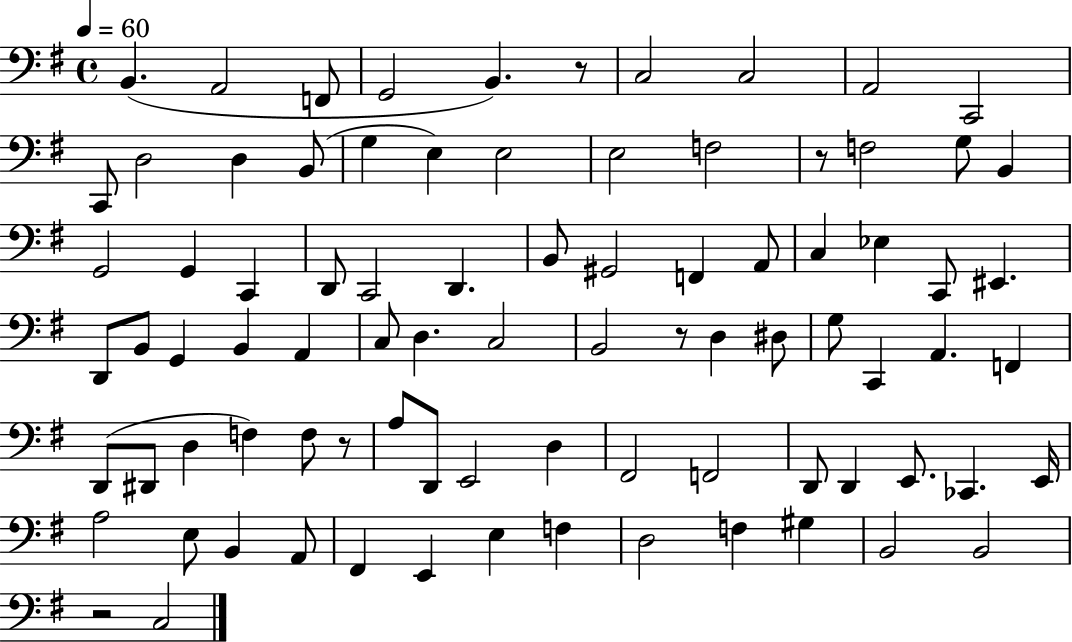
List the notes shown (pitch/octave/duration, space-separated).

B2/q. A2/h F2/e G2/h B2/q. R/e C3/h C3/h A2/h C2/h C2/e D3/h D3/q B2/e G3/q E3/q E3/h E3/h F3/h R/e F3/h G3/e B2/q G2/h G2/q C2/q D2/e C2/h D2/q. B2/e G#2/h F2/q A2/e C3/q Eb3/q C2/e E#2/q. D2/e B2/e G2/q B2/q A2/q C3/e D3/q. C3/h B2/h R/e D3/q D#3/e G3/e C2/q A2/q. F2/q D2/e D#2/e D3/q F3/q F3/e R/e A3/e D2/e E2/h D3/q F#2/h F2/h D2/e D2/q E2/e. Cb2/q. E2/s A3/h E3/e B2/q A2/e F#2/q E2/q E3/q F3/q D3/h F3/q G#3/q B2/h B2/h R/h C3/h